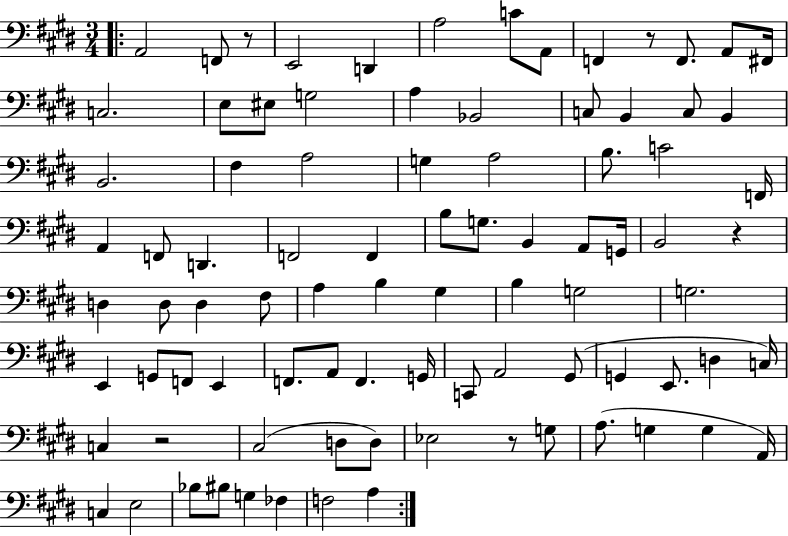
X:1
T:
M:3/4
L:1/8
K:E clef=bass
|: A,,4 =F,, z | E,,4 =D,,2 | A,4 =C A,, | =F,,2 z =F,,3/2 A,, ^F,,/2 |
=C,6 | E, ^E, =G,4 | A,2 _B,,4 | =C, B,,2 =C, B,,2 |
B,,6 | F,2 A,4 | =G,2 A,4 | B,3/2 =C4 =F,,/2 |
A,,2 =F,, =D,,3 | =F,,4 =F,,2 | B, =G,3/2 B,,2 A,, =G,,/2 | B,,4 z2 |
=D,2 =D, =D,2 F, | A,2 B,2 G,2 | B,2 =G,4 | =G,6 |
E,,2 =G,, =F,, E,,2 | =F,,3/2 A,, =F,,3 =G,,/2 | =C,, A,,4 (G,, | =G,,2 E,,3/2 =D,2 =C,/2) |
=C,2 z4 | (C,4 =D, =D,) | _E,4 z =G, | (A,3/2 =G,2 =G,2 A,,/2) |
=C,2 E,4 | _B, ^B, =G,2 _F,2 | =F,4 A,2 :|